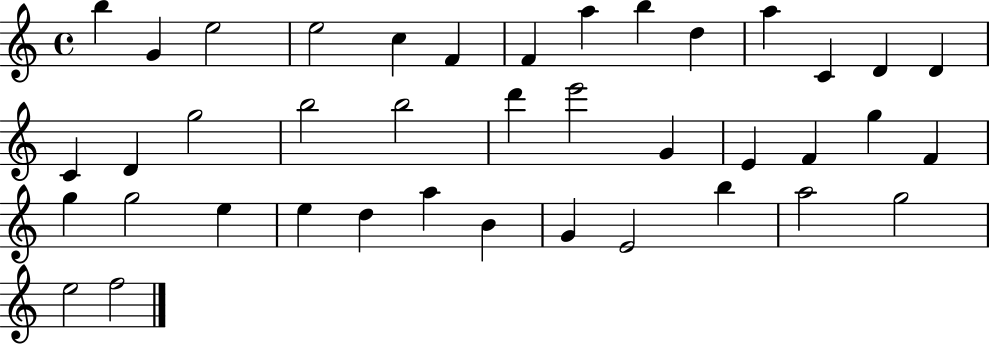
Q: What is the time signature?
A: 4/4